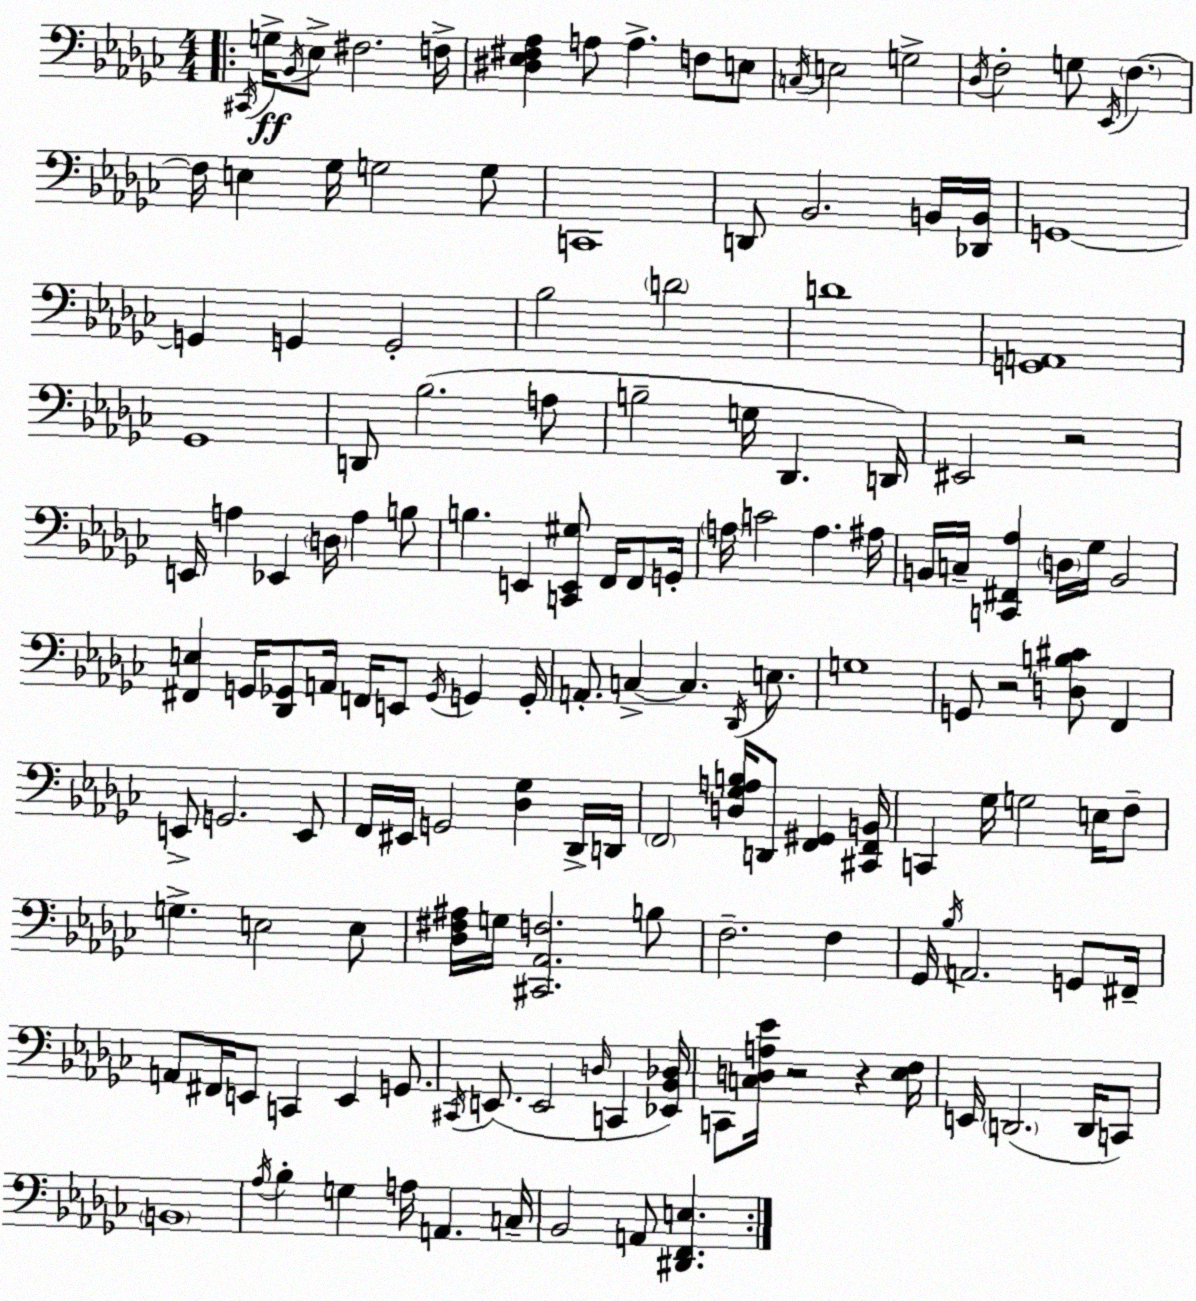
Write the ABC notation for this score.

X:1
T:
M:4/4
L:1/8
K:Ebm clef=bass
|: {/^C,,/2} !ff!!accent!=G,/2 {/B,,/2} !accent!E, ^F,6 !accent!=F,/2 | [^D,E,^F,A,]2 =A, !accent!=A,3 =F, =E, | {/=C,/2} =E,4 !accent!=G,4 | {/D,/2} .F,4 =G, {/E,,/2} F,3- |
F,/2 =E,2 G,/2 =G,4 =G, | =C,,8 | =D,, B,,6 =B,,/2 [_D,,=B,,]/2 | =G,,8- |
=G,,2 =G,,2 .=G,,4 | B,4 =D4 | =D8 | [=G,,=A,,]8 |
G,,8 | =D,, (B,6 =A, | !tenuto!=B,4 =G,/2 D,,3 =D,,/2) | ^E,,4 z4 |
=E,,/2 =A,2 _E,,2 =D,/2 =A,2 =B, | =B,3 =E,,2 [=C,,=E,,^G,] F,,/2 F,, .=G,,/2 | =A,/2 =C4 =A,3 ^A,/2 | =B,,/2 !tenuto!=C,/2 [=C,,^F,,A,]2 =D,/2 G,/2 =B,,4 |
[^F,,=E,]2 =G,,/2 [D,,_G,,] =A,,/2 =F,,/2 =E,, {/_G,,/2} =G,,2 .=G,,/2 | .=A,,3/2 !accent!=C,2- =C,3 {/D,,/2} =E,3/2 | =G,8 | =G,, z4 [=D,=B,^C] F,,2 |
!accent!=E,, =G,,6 =E,, | F,,/2 ^E,,/2 =G,,4 [D,_G,]2 !accent!D,,/2 =D,,/2 | F,,4 [=D,G,=A,=B,]/2 =D,, [F,,^G,,]2 [^C,,F,,=B,,]/2 | =C,,2 G,/2 =G,4 =E,/2 !tenuto!F, |
!accent!=G,3 =E,4 =E, | [D,^F,^A,]/2 =G,/2 [^C,,_A,,=F,]6 =B, | !tenuto!F,6 F,2 | G,,/2 {/B,/2} =A,,6 =G,, !tenuto!^F,,/2 |
=A,, ^F,,/2 =E,, =C,,2 =E,,2 =G,,3/2 | {/^C,,/2} (=E,,3/2 =E,,4 {=D,/2} =C,,2 [_E,,B,,_D,]/2) | =C,, [=C,=D,=A,E]/2 z4 z2 [E,F,]/2 | =E,,/2 (=D,,6 =D,,/2 =C,,) |
=B,,8 | {/A,/2} .B,2 =G,2 =A,/2 =A,,3 !tenuto!=C,/2 | B,,4 =A,, [^D,,F,,=E,]3 :|